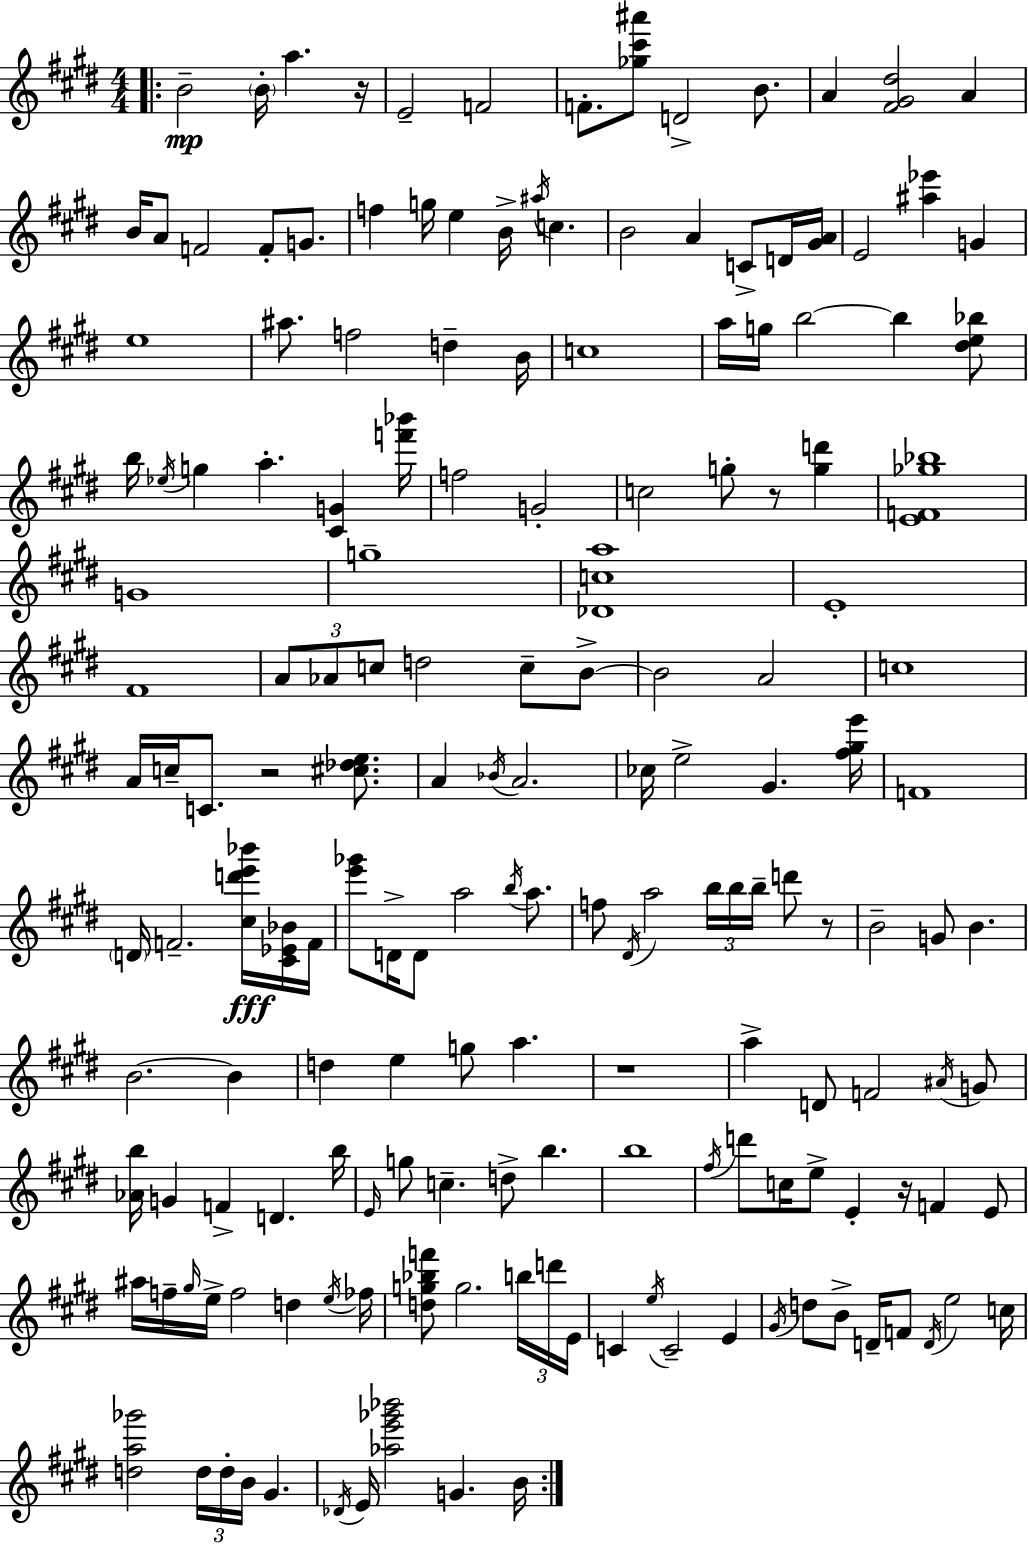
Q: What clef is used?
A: treble